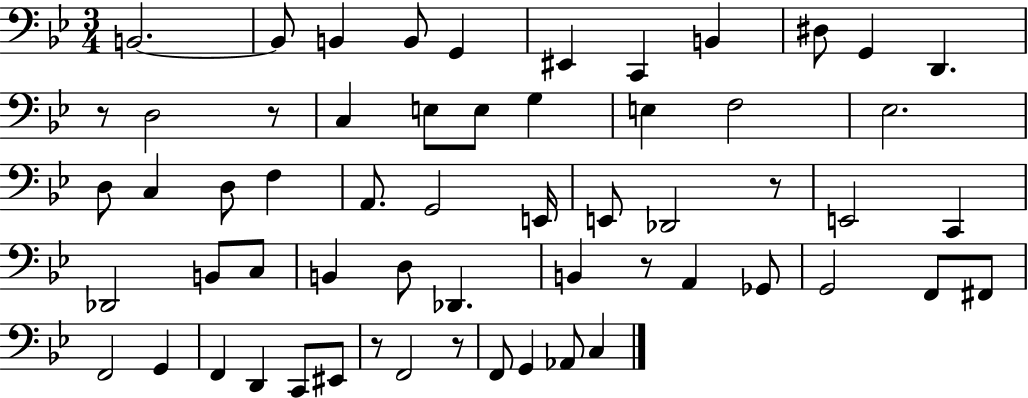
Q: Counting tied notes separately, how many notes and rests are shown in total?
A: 59